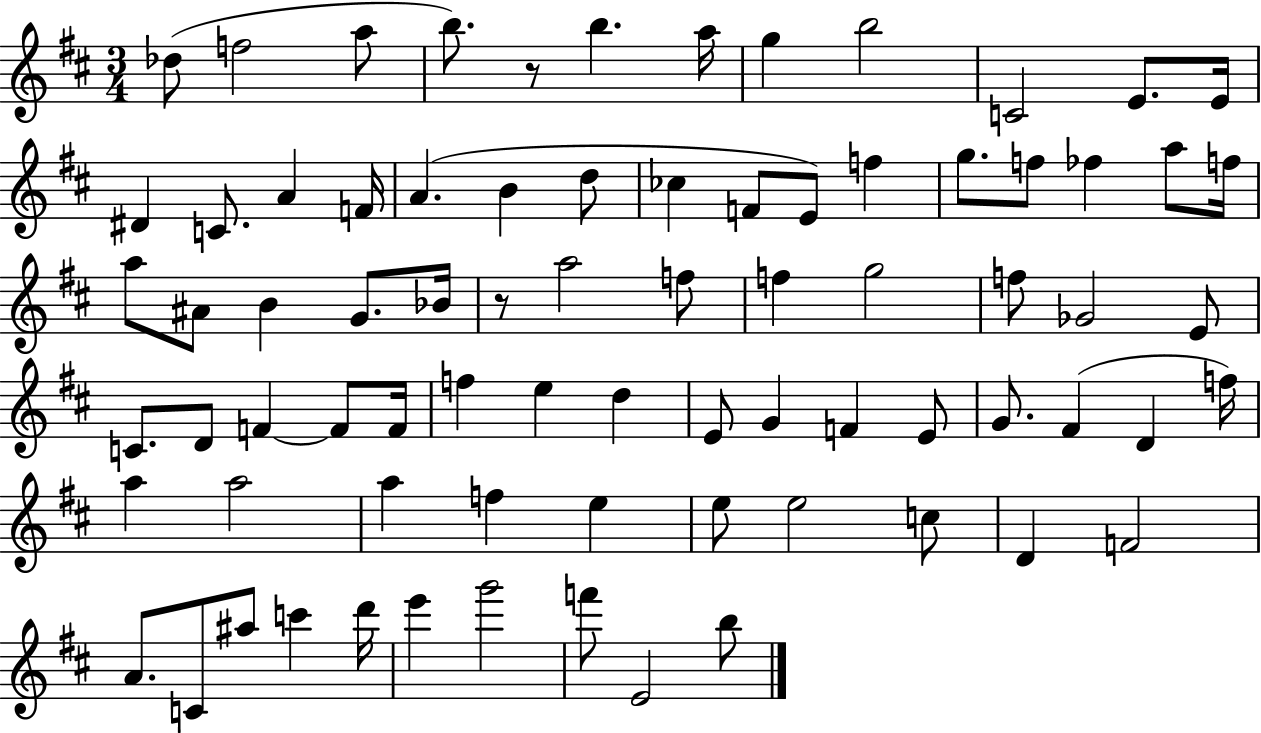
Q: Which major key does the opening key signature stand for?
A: D major